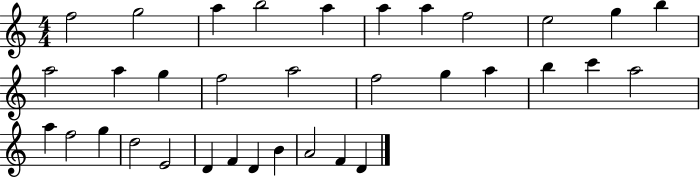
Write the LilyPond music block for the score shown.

{
  \clef treble
  \numericTimeSignature
  \time 4/4
  \key c \major
  f''2 g''2 | a''4 b''2 a''4 | a''4 a''4 f''2 | e''2 g''4 b''4 | \break a''2 a''4 g''4 | f''2 a''2 | f''2 g''4 a''4 | b''4 c'''4 a''2 | \break a''4 f''2 g''4 | d''2 e'2 | d'4 f'4 d'4 b'4 | a'2 f'4 d'4 | \break \bar "|."
}